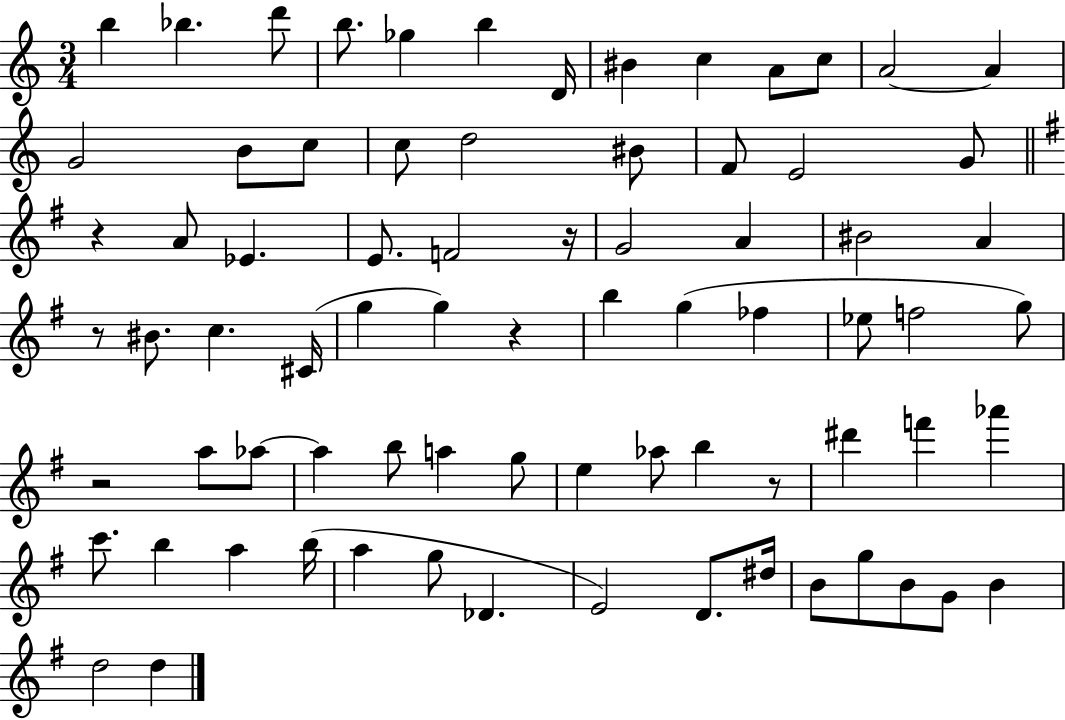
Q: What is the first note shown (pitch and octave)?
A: B5